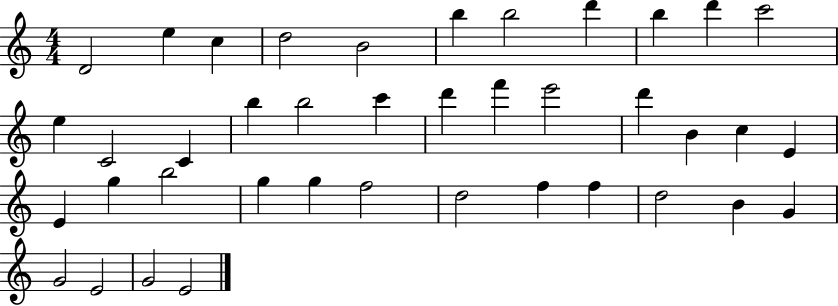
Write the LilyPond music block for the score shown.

{
  \clef treble
  \numericTimeSignature
  \time 4/4
  \key c \major
  d'2 e''4 c''4 | d''2 b'2 | b''4 b''2 d'''4 | b''4 d'''4 c'''2 | \break e''4 c'2 c'4 | b''4 b''2 c'''4 | d'''4 f'''4 e'''2 | d'''4 b'4 c''4 e'4 | \break e'4 g''4 b''2 | g''4 g''4 f''2 | d''2 f''4 f''4 | d''2 b'4 g'4 | \break g'2 e'2 | g'2 e'2 | \bar "|."
}